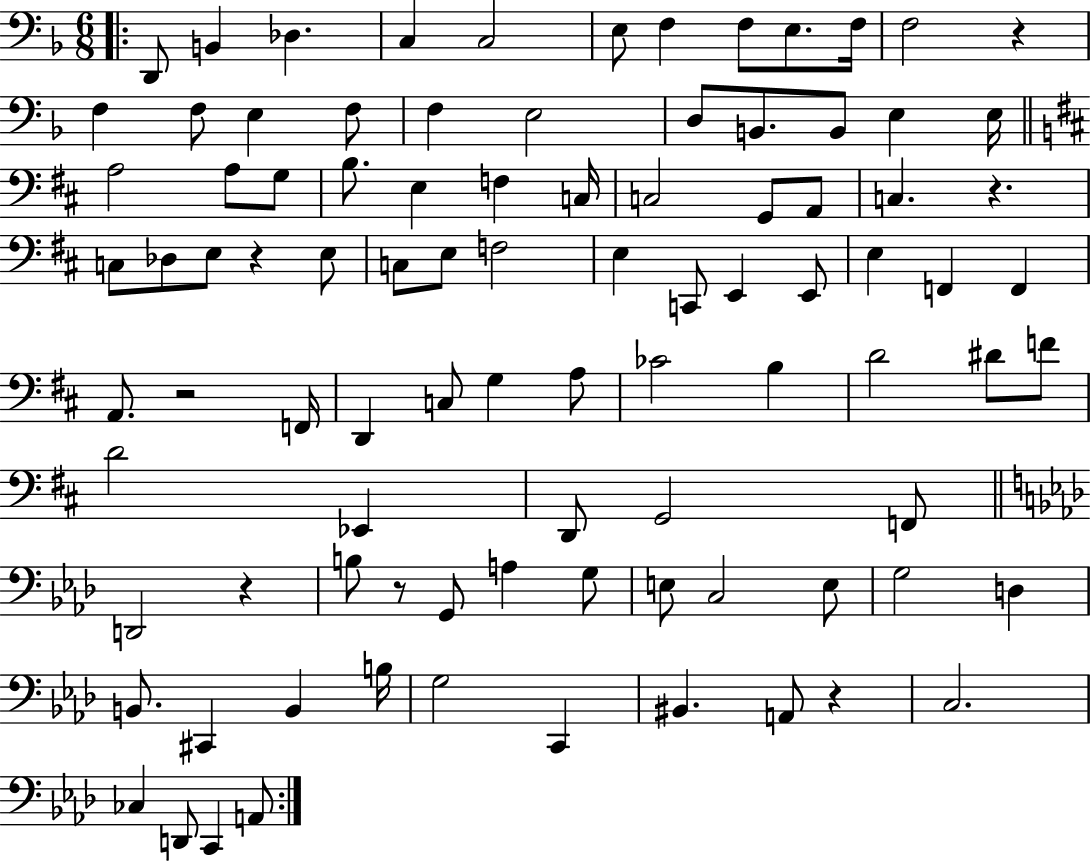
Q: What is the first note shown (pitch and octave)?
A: D2